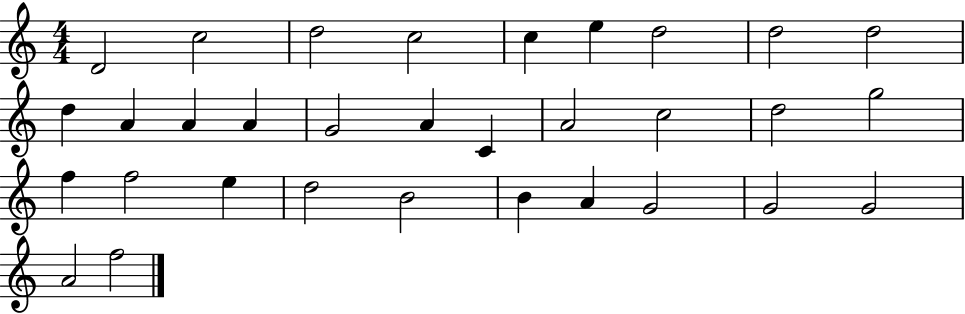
X:1
T:
M:4/4
L:1/8
K:C
D4 c4 | d4 c4 | c2 e2 d4 | d4 d4 |
d2 A2 A2 A2 | G4 A2 C2 | A4 c4 | d4 g4 |
f2 f4 e2 | d4 B4 | B2 A2 G4 | G4 G4 |
A4 f4 |]